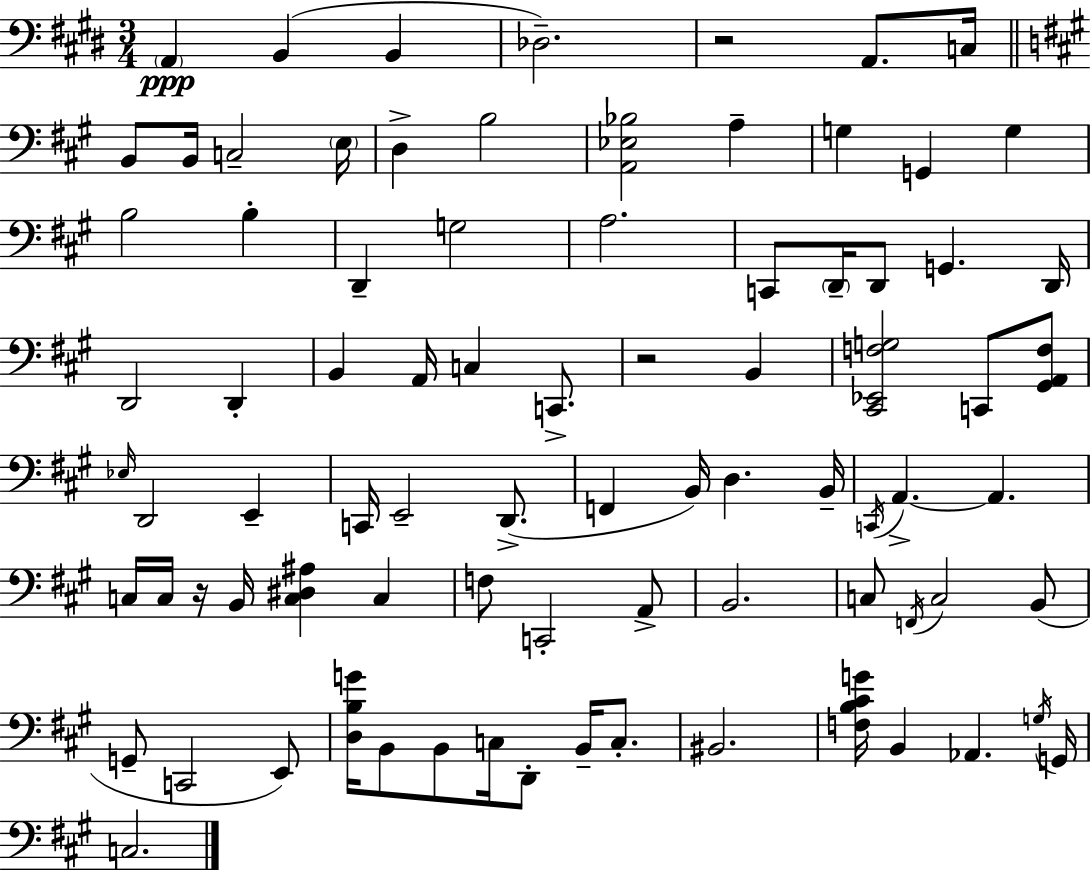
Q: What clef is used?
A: bass